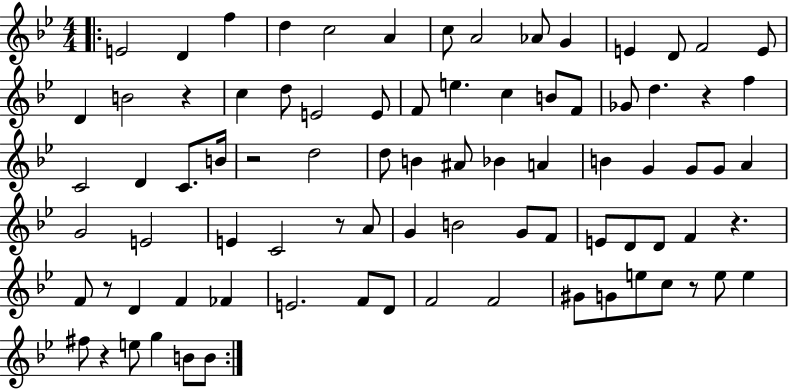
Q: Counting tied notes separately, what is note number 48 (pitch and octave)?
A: A4